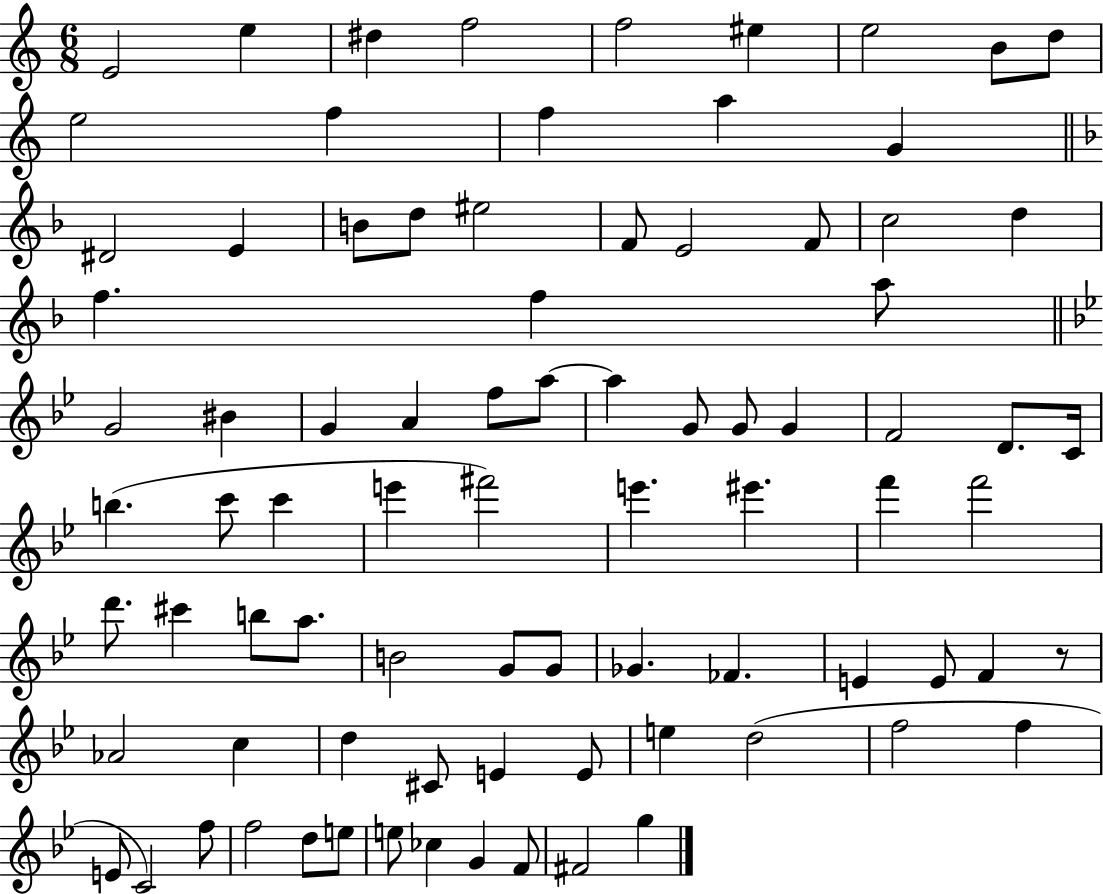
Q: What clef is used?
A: treble